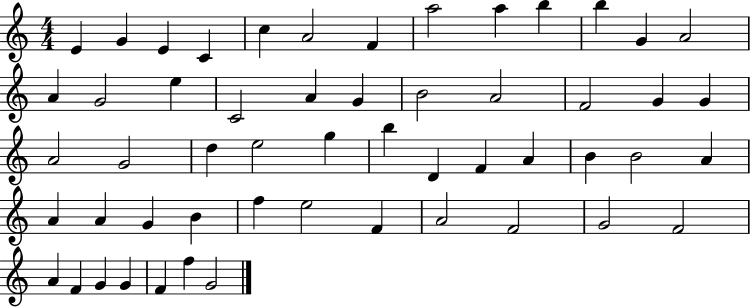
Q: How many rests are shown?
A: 0